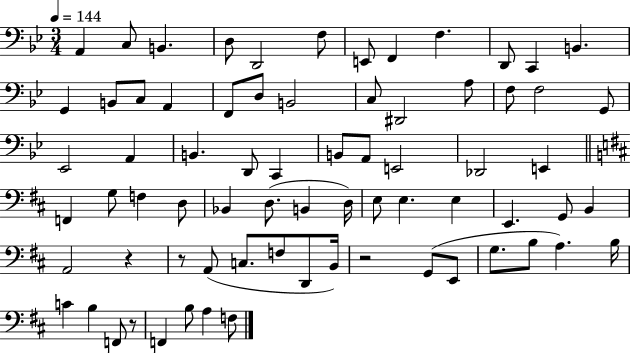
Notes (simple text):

A2/q C3/e B2/q. D3/e D2/h F3/e E2/e F2/q F3/q. D2/e C2/q B2/q. G2/q B2/e C3/e A2/q F2/e D3/e B2/h C3/e D#2/h A3/e F3/e F3/h G2/e Eb2/h A2/q B2/q. D2/e C2/q B2/e A2/e E2/h Db2/h E2/q F2/q G3/e F3/q D3/e Bb2/q D3/e. B2/q D3/s E3/e E3/q. E3/q E2/q. G2/e B2/q A2/h R/q R/e A2/e C3/e. F3/e D2/e B2/s R/h G2/e E2/e G3/e. B3/e A3/q. B3/s C4/q B3/q F2/e R/e F2/q B3/e A3/q F3/e